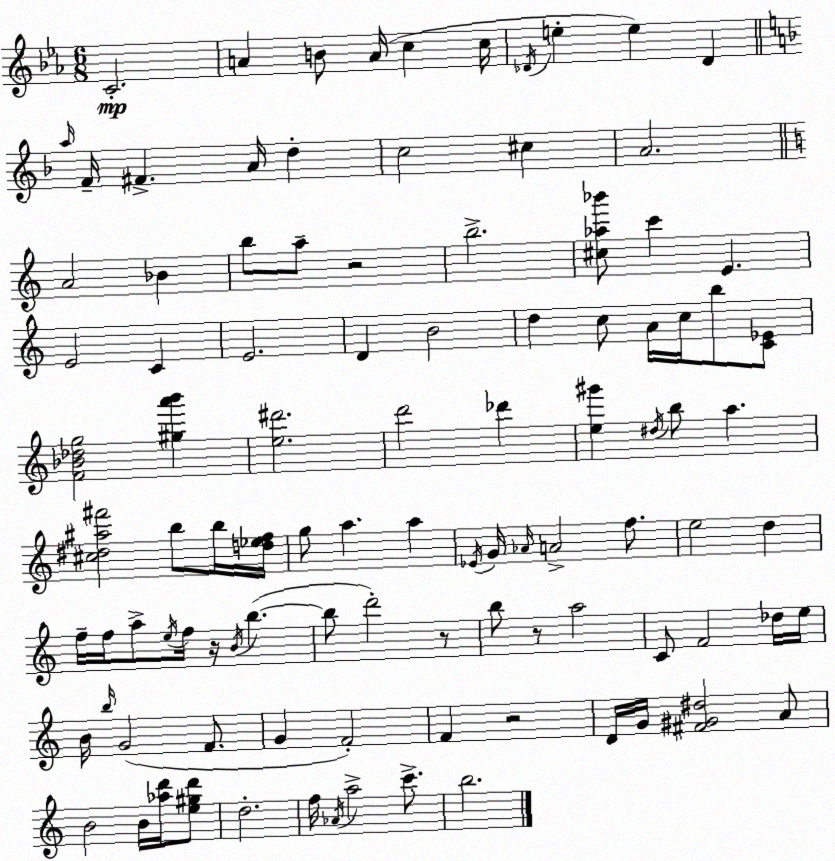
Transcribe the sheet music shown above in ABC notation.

X:1
T:
M:6/8
L:1/8
K:Cm
!mp!.C6 | =A2 =B (=A/2 c2 c/2 | {/_D/2} .=e2 =e2) _D2 ||
K:F
{a/2} !tenuto!F/2 !accent!^F3 A/2 .d2 | c4 ^c2 | A6 ||
K:C
A4 _B2 | b !tenuto!a z4 | !accent!b6 | [^c_a_b'] =c'2 E3 |
E4 C2 | E6 | D2 B4 | d2 c A/2 c/2 b [C_E] |
[F_B_dg]4 [^ga'=b']2 | [e^d']6 | d'4 _d'2 | [e^g']2 {/^d/2} b a3 |
[^c^d^a^f']4 b b/2 [=d_e=f]/2 | g a3 a2 | {/_E/2} G/2 {_A/2} !accent!=A4 f3/2 | e4 d2 |
!tenuto!f/2 f/2 !accent!a {/e/2} f/2 z/2 {/B/2} (b3- | b .d'4) z | b z a4 | C F4 _d/2 e/2 |
B/2 {b/2} (G4 F3/2 | G2 .F4) | F2 z4 | D/2 G/2 [^F^G^d]4 A |
B4 B/2 [_ad']/2 [e^gd'] | .d6 | f/2 {/_A/2} !accent!=a4 !accent!c'3/2 | b6 |]